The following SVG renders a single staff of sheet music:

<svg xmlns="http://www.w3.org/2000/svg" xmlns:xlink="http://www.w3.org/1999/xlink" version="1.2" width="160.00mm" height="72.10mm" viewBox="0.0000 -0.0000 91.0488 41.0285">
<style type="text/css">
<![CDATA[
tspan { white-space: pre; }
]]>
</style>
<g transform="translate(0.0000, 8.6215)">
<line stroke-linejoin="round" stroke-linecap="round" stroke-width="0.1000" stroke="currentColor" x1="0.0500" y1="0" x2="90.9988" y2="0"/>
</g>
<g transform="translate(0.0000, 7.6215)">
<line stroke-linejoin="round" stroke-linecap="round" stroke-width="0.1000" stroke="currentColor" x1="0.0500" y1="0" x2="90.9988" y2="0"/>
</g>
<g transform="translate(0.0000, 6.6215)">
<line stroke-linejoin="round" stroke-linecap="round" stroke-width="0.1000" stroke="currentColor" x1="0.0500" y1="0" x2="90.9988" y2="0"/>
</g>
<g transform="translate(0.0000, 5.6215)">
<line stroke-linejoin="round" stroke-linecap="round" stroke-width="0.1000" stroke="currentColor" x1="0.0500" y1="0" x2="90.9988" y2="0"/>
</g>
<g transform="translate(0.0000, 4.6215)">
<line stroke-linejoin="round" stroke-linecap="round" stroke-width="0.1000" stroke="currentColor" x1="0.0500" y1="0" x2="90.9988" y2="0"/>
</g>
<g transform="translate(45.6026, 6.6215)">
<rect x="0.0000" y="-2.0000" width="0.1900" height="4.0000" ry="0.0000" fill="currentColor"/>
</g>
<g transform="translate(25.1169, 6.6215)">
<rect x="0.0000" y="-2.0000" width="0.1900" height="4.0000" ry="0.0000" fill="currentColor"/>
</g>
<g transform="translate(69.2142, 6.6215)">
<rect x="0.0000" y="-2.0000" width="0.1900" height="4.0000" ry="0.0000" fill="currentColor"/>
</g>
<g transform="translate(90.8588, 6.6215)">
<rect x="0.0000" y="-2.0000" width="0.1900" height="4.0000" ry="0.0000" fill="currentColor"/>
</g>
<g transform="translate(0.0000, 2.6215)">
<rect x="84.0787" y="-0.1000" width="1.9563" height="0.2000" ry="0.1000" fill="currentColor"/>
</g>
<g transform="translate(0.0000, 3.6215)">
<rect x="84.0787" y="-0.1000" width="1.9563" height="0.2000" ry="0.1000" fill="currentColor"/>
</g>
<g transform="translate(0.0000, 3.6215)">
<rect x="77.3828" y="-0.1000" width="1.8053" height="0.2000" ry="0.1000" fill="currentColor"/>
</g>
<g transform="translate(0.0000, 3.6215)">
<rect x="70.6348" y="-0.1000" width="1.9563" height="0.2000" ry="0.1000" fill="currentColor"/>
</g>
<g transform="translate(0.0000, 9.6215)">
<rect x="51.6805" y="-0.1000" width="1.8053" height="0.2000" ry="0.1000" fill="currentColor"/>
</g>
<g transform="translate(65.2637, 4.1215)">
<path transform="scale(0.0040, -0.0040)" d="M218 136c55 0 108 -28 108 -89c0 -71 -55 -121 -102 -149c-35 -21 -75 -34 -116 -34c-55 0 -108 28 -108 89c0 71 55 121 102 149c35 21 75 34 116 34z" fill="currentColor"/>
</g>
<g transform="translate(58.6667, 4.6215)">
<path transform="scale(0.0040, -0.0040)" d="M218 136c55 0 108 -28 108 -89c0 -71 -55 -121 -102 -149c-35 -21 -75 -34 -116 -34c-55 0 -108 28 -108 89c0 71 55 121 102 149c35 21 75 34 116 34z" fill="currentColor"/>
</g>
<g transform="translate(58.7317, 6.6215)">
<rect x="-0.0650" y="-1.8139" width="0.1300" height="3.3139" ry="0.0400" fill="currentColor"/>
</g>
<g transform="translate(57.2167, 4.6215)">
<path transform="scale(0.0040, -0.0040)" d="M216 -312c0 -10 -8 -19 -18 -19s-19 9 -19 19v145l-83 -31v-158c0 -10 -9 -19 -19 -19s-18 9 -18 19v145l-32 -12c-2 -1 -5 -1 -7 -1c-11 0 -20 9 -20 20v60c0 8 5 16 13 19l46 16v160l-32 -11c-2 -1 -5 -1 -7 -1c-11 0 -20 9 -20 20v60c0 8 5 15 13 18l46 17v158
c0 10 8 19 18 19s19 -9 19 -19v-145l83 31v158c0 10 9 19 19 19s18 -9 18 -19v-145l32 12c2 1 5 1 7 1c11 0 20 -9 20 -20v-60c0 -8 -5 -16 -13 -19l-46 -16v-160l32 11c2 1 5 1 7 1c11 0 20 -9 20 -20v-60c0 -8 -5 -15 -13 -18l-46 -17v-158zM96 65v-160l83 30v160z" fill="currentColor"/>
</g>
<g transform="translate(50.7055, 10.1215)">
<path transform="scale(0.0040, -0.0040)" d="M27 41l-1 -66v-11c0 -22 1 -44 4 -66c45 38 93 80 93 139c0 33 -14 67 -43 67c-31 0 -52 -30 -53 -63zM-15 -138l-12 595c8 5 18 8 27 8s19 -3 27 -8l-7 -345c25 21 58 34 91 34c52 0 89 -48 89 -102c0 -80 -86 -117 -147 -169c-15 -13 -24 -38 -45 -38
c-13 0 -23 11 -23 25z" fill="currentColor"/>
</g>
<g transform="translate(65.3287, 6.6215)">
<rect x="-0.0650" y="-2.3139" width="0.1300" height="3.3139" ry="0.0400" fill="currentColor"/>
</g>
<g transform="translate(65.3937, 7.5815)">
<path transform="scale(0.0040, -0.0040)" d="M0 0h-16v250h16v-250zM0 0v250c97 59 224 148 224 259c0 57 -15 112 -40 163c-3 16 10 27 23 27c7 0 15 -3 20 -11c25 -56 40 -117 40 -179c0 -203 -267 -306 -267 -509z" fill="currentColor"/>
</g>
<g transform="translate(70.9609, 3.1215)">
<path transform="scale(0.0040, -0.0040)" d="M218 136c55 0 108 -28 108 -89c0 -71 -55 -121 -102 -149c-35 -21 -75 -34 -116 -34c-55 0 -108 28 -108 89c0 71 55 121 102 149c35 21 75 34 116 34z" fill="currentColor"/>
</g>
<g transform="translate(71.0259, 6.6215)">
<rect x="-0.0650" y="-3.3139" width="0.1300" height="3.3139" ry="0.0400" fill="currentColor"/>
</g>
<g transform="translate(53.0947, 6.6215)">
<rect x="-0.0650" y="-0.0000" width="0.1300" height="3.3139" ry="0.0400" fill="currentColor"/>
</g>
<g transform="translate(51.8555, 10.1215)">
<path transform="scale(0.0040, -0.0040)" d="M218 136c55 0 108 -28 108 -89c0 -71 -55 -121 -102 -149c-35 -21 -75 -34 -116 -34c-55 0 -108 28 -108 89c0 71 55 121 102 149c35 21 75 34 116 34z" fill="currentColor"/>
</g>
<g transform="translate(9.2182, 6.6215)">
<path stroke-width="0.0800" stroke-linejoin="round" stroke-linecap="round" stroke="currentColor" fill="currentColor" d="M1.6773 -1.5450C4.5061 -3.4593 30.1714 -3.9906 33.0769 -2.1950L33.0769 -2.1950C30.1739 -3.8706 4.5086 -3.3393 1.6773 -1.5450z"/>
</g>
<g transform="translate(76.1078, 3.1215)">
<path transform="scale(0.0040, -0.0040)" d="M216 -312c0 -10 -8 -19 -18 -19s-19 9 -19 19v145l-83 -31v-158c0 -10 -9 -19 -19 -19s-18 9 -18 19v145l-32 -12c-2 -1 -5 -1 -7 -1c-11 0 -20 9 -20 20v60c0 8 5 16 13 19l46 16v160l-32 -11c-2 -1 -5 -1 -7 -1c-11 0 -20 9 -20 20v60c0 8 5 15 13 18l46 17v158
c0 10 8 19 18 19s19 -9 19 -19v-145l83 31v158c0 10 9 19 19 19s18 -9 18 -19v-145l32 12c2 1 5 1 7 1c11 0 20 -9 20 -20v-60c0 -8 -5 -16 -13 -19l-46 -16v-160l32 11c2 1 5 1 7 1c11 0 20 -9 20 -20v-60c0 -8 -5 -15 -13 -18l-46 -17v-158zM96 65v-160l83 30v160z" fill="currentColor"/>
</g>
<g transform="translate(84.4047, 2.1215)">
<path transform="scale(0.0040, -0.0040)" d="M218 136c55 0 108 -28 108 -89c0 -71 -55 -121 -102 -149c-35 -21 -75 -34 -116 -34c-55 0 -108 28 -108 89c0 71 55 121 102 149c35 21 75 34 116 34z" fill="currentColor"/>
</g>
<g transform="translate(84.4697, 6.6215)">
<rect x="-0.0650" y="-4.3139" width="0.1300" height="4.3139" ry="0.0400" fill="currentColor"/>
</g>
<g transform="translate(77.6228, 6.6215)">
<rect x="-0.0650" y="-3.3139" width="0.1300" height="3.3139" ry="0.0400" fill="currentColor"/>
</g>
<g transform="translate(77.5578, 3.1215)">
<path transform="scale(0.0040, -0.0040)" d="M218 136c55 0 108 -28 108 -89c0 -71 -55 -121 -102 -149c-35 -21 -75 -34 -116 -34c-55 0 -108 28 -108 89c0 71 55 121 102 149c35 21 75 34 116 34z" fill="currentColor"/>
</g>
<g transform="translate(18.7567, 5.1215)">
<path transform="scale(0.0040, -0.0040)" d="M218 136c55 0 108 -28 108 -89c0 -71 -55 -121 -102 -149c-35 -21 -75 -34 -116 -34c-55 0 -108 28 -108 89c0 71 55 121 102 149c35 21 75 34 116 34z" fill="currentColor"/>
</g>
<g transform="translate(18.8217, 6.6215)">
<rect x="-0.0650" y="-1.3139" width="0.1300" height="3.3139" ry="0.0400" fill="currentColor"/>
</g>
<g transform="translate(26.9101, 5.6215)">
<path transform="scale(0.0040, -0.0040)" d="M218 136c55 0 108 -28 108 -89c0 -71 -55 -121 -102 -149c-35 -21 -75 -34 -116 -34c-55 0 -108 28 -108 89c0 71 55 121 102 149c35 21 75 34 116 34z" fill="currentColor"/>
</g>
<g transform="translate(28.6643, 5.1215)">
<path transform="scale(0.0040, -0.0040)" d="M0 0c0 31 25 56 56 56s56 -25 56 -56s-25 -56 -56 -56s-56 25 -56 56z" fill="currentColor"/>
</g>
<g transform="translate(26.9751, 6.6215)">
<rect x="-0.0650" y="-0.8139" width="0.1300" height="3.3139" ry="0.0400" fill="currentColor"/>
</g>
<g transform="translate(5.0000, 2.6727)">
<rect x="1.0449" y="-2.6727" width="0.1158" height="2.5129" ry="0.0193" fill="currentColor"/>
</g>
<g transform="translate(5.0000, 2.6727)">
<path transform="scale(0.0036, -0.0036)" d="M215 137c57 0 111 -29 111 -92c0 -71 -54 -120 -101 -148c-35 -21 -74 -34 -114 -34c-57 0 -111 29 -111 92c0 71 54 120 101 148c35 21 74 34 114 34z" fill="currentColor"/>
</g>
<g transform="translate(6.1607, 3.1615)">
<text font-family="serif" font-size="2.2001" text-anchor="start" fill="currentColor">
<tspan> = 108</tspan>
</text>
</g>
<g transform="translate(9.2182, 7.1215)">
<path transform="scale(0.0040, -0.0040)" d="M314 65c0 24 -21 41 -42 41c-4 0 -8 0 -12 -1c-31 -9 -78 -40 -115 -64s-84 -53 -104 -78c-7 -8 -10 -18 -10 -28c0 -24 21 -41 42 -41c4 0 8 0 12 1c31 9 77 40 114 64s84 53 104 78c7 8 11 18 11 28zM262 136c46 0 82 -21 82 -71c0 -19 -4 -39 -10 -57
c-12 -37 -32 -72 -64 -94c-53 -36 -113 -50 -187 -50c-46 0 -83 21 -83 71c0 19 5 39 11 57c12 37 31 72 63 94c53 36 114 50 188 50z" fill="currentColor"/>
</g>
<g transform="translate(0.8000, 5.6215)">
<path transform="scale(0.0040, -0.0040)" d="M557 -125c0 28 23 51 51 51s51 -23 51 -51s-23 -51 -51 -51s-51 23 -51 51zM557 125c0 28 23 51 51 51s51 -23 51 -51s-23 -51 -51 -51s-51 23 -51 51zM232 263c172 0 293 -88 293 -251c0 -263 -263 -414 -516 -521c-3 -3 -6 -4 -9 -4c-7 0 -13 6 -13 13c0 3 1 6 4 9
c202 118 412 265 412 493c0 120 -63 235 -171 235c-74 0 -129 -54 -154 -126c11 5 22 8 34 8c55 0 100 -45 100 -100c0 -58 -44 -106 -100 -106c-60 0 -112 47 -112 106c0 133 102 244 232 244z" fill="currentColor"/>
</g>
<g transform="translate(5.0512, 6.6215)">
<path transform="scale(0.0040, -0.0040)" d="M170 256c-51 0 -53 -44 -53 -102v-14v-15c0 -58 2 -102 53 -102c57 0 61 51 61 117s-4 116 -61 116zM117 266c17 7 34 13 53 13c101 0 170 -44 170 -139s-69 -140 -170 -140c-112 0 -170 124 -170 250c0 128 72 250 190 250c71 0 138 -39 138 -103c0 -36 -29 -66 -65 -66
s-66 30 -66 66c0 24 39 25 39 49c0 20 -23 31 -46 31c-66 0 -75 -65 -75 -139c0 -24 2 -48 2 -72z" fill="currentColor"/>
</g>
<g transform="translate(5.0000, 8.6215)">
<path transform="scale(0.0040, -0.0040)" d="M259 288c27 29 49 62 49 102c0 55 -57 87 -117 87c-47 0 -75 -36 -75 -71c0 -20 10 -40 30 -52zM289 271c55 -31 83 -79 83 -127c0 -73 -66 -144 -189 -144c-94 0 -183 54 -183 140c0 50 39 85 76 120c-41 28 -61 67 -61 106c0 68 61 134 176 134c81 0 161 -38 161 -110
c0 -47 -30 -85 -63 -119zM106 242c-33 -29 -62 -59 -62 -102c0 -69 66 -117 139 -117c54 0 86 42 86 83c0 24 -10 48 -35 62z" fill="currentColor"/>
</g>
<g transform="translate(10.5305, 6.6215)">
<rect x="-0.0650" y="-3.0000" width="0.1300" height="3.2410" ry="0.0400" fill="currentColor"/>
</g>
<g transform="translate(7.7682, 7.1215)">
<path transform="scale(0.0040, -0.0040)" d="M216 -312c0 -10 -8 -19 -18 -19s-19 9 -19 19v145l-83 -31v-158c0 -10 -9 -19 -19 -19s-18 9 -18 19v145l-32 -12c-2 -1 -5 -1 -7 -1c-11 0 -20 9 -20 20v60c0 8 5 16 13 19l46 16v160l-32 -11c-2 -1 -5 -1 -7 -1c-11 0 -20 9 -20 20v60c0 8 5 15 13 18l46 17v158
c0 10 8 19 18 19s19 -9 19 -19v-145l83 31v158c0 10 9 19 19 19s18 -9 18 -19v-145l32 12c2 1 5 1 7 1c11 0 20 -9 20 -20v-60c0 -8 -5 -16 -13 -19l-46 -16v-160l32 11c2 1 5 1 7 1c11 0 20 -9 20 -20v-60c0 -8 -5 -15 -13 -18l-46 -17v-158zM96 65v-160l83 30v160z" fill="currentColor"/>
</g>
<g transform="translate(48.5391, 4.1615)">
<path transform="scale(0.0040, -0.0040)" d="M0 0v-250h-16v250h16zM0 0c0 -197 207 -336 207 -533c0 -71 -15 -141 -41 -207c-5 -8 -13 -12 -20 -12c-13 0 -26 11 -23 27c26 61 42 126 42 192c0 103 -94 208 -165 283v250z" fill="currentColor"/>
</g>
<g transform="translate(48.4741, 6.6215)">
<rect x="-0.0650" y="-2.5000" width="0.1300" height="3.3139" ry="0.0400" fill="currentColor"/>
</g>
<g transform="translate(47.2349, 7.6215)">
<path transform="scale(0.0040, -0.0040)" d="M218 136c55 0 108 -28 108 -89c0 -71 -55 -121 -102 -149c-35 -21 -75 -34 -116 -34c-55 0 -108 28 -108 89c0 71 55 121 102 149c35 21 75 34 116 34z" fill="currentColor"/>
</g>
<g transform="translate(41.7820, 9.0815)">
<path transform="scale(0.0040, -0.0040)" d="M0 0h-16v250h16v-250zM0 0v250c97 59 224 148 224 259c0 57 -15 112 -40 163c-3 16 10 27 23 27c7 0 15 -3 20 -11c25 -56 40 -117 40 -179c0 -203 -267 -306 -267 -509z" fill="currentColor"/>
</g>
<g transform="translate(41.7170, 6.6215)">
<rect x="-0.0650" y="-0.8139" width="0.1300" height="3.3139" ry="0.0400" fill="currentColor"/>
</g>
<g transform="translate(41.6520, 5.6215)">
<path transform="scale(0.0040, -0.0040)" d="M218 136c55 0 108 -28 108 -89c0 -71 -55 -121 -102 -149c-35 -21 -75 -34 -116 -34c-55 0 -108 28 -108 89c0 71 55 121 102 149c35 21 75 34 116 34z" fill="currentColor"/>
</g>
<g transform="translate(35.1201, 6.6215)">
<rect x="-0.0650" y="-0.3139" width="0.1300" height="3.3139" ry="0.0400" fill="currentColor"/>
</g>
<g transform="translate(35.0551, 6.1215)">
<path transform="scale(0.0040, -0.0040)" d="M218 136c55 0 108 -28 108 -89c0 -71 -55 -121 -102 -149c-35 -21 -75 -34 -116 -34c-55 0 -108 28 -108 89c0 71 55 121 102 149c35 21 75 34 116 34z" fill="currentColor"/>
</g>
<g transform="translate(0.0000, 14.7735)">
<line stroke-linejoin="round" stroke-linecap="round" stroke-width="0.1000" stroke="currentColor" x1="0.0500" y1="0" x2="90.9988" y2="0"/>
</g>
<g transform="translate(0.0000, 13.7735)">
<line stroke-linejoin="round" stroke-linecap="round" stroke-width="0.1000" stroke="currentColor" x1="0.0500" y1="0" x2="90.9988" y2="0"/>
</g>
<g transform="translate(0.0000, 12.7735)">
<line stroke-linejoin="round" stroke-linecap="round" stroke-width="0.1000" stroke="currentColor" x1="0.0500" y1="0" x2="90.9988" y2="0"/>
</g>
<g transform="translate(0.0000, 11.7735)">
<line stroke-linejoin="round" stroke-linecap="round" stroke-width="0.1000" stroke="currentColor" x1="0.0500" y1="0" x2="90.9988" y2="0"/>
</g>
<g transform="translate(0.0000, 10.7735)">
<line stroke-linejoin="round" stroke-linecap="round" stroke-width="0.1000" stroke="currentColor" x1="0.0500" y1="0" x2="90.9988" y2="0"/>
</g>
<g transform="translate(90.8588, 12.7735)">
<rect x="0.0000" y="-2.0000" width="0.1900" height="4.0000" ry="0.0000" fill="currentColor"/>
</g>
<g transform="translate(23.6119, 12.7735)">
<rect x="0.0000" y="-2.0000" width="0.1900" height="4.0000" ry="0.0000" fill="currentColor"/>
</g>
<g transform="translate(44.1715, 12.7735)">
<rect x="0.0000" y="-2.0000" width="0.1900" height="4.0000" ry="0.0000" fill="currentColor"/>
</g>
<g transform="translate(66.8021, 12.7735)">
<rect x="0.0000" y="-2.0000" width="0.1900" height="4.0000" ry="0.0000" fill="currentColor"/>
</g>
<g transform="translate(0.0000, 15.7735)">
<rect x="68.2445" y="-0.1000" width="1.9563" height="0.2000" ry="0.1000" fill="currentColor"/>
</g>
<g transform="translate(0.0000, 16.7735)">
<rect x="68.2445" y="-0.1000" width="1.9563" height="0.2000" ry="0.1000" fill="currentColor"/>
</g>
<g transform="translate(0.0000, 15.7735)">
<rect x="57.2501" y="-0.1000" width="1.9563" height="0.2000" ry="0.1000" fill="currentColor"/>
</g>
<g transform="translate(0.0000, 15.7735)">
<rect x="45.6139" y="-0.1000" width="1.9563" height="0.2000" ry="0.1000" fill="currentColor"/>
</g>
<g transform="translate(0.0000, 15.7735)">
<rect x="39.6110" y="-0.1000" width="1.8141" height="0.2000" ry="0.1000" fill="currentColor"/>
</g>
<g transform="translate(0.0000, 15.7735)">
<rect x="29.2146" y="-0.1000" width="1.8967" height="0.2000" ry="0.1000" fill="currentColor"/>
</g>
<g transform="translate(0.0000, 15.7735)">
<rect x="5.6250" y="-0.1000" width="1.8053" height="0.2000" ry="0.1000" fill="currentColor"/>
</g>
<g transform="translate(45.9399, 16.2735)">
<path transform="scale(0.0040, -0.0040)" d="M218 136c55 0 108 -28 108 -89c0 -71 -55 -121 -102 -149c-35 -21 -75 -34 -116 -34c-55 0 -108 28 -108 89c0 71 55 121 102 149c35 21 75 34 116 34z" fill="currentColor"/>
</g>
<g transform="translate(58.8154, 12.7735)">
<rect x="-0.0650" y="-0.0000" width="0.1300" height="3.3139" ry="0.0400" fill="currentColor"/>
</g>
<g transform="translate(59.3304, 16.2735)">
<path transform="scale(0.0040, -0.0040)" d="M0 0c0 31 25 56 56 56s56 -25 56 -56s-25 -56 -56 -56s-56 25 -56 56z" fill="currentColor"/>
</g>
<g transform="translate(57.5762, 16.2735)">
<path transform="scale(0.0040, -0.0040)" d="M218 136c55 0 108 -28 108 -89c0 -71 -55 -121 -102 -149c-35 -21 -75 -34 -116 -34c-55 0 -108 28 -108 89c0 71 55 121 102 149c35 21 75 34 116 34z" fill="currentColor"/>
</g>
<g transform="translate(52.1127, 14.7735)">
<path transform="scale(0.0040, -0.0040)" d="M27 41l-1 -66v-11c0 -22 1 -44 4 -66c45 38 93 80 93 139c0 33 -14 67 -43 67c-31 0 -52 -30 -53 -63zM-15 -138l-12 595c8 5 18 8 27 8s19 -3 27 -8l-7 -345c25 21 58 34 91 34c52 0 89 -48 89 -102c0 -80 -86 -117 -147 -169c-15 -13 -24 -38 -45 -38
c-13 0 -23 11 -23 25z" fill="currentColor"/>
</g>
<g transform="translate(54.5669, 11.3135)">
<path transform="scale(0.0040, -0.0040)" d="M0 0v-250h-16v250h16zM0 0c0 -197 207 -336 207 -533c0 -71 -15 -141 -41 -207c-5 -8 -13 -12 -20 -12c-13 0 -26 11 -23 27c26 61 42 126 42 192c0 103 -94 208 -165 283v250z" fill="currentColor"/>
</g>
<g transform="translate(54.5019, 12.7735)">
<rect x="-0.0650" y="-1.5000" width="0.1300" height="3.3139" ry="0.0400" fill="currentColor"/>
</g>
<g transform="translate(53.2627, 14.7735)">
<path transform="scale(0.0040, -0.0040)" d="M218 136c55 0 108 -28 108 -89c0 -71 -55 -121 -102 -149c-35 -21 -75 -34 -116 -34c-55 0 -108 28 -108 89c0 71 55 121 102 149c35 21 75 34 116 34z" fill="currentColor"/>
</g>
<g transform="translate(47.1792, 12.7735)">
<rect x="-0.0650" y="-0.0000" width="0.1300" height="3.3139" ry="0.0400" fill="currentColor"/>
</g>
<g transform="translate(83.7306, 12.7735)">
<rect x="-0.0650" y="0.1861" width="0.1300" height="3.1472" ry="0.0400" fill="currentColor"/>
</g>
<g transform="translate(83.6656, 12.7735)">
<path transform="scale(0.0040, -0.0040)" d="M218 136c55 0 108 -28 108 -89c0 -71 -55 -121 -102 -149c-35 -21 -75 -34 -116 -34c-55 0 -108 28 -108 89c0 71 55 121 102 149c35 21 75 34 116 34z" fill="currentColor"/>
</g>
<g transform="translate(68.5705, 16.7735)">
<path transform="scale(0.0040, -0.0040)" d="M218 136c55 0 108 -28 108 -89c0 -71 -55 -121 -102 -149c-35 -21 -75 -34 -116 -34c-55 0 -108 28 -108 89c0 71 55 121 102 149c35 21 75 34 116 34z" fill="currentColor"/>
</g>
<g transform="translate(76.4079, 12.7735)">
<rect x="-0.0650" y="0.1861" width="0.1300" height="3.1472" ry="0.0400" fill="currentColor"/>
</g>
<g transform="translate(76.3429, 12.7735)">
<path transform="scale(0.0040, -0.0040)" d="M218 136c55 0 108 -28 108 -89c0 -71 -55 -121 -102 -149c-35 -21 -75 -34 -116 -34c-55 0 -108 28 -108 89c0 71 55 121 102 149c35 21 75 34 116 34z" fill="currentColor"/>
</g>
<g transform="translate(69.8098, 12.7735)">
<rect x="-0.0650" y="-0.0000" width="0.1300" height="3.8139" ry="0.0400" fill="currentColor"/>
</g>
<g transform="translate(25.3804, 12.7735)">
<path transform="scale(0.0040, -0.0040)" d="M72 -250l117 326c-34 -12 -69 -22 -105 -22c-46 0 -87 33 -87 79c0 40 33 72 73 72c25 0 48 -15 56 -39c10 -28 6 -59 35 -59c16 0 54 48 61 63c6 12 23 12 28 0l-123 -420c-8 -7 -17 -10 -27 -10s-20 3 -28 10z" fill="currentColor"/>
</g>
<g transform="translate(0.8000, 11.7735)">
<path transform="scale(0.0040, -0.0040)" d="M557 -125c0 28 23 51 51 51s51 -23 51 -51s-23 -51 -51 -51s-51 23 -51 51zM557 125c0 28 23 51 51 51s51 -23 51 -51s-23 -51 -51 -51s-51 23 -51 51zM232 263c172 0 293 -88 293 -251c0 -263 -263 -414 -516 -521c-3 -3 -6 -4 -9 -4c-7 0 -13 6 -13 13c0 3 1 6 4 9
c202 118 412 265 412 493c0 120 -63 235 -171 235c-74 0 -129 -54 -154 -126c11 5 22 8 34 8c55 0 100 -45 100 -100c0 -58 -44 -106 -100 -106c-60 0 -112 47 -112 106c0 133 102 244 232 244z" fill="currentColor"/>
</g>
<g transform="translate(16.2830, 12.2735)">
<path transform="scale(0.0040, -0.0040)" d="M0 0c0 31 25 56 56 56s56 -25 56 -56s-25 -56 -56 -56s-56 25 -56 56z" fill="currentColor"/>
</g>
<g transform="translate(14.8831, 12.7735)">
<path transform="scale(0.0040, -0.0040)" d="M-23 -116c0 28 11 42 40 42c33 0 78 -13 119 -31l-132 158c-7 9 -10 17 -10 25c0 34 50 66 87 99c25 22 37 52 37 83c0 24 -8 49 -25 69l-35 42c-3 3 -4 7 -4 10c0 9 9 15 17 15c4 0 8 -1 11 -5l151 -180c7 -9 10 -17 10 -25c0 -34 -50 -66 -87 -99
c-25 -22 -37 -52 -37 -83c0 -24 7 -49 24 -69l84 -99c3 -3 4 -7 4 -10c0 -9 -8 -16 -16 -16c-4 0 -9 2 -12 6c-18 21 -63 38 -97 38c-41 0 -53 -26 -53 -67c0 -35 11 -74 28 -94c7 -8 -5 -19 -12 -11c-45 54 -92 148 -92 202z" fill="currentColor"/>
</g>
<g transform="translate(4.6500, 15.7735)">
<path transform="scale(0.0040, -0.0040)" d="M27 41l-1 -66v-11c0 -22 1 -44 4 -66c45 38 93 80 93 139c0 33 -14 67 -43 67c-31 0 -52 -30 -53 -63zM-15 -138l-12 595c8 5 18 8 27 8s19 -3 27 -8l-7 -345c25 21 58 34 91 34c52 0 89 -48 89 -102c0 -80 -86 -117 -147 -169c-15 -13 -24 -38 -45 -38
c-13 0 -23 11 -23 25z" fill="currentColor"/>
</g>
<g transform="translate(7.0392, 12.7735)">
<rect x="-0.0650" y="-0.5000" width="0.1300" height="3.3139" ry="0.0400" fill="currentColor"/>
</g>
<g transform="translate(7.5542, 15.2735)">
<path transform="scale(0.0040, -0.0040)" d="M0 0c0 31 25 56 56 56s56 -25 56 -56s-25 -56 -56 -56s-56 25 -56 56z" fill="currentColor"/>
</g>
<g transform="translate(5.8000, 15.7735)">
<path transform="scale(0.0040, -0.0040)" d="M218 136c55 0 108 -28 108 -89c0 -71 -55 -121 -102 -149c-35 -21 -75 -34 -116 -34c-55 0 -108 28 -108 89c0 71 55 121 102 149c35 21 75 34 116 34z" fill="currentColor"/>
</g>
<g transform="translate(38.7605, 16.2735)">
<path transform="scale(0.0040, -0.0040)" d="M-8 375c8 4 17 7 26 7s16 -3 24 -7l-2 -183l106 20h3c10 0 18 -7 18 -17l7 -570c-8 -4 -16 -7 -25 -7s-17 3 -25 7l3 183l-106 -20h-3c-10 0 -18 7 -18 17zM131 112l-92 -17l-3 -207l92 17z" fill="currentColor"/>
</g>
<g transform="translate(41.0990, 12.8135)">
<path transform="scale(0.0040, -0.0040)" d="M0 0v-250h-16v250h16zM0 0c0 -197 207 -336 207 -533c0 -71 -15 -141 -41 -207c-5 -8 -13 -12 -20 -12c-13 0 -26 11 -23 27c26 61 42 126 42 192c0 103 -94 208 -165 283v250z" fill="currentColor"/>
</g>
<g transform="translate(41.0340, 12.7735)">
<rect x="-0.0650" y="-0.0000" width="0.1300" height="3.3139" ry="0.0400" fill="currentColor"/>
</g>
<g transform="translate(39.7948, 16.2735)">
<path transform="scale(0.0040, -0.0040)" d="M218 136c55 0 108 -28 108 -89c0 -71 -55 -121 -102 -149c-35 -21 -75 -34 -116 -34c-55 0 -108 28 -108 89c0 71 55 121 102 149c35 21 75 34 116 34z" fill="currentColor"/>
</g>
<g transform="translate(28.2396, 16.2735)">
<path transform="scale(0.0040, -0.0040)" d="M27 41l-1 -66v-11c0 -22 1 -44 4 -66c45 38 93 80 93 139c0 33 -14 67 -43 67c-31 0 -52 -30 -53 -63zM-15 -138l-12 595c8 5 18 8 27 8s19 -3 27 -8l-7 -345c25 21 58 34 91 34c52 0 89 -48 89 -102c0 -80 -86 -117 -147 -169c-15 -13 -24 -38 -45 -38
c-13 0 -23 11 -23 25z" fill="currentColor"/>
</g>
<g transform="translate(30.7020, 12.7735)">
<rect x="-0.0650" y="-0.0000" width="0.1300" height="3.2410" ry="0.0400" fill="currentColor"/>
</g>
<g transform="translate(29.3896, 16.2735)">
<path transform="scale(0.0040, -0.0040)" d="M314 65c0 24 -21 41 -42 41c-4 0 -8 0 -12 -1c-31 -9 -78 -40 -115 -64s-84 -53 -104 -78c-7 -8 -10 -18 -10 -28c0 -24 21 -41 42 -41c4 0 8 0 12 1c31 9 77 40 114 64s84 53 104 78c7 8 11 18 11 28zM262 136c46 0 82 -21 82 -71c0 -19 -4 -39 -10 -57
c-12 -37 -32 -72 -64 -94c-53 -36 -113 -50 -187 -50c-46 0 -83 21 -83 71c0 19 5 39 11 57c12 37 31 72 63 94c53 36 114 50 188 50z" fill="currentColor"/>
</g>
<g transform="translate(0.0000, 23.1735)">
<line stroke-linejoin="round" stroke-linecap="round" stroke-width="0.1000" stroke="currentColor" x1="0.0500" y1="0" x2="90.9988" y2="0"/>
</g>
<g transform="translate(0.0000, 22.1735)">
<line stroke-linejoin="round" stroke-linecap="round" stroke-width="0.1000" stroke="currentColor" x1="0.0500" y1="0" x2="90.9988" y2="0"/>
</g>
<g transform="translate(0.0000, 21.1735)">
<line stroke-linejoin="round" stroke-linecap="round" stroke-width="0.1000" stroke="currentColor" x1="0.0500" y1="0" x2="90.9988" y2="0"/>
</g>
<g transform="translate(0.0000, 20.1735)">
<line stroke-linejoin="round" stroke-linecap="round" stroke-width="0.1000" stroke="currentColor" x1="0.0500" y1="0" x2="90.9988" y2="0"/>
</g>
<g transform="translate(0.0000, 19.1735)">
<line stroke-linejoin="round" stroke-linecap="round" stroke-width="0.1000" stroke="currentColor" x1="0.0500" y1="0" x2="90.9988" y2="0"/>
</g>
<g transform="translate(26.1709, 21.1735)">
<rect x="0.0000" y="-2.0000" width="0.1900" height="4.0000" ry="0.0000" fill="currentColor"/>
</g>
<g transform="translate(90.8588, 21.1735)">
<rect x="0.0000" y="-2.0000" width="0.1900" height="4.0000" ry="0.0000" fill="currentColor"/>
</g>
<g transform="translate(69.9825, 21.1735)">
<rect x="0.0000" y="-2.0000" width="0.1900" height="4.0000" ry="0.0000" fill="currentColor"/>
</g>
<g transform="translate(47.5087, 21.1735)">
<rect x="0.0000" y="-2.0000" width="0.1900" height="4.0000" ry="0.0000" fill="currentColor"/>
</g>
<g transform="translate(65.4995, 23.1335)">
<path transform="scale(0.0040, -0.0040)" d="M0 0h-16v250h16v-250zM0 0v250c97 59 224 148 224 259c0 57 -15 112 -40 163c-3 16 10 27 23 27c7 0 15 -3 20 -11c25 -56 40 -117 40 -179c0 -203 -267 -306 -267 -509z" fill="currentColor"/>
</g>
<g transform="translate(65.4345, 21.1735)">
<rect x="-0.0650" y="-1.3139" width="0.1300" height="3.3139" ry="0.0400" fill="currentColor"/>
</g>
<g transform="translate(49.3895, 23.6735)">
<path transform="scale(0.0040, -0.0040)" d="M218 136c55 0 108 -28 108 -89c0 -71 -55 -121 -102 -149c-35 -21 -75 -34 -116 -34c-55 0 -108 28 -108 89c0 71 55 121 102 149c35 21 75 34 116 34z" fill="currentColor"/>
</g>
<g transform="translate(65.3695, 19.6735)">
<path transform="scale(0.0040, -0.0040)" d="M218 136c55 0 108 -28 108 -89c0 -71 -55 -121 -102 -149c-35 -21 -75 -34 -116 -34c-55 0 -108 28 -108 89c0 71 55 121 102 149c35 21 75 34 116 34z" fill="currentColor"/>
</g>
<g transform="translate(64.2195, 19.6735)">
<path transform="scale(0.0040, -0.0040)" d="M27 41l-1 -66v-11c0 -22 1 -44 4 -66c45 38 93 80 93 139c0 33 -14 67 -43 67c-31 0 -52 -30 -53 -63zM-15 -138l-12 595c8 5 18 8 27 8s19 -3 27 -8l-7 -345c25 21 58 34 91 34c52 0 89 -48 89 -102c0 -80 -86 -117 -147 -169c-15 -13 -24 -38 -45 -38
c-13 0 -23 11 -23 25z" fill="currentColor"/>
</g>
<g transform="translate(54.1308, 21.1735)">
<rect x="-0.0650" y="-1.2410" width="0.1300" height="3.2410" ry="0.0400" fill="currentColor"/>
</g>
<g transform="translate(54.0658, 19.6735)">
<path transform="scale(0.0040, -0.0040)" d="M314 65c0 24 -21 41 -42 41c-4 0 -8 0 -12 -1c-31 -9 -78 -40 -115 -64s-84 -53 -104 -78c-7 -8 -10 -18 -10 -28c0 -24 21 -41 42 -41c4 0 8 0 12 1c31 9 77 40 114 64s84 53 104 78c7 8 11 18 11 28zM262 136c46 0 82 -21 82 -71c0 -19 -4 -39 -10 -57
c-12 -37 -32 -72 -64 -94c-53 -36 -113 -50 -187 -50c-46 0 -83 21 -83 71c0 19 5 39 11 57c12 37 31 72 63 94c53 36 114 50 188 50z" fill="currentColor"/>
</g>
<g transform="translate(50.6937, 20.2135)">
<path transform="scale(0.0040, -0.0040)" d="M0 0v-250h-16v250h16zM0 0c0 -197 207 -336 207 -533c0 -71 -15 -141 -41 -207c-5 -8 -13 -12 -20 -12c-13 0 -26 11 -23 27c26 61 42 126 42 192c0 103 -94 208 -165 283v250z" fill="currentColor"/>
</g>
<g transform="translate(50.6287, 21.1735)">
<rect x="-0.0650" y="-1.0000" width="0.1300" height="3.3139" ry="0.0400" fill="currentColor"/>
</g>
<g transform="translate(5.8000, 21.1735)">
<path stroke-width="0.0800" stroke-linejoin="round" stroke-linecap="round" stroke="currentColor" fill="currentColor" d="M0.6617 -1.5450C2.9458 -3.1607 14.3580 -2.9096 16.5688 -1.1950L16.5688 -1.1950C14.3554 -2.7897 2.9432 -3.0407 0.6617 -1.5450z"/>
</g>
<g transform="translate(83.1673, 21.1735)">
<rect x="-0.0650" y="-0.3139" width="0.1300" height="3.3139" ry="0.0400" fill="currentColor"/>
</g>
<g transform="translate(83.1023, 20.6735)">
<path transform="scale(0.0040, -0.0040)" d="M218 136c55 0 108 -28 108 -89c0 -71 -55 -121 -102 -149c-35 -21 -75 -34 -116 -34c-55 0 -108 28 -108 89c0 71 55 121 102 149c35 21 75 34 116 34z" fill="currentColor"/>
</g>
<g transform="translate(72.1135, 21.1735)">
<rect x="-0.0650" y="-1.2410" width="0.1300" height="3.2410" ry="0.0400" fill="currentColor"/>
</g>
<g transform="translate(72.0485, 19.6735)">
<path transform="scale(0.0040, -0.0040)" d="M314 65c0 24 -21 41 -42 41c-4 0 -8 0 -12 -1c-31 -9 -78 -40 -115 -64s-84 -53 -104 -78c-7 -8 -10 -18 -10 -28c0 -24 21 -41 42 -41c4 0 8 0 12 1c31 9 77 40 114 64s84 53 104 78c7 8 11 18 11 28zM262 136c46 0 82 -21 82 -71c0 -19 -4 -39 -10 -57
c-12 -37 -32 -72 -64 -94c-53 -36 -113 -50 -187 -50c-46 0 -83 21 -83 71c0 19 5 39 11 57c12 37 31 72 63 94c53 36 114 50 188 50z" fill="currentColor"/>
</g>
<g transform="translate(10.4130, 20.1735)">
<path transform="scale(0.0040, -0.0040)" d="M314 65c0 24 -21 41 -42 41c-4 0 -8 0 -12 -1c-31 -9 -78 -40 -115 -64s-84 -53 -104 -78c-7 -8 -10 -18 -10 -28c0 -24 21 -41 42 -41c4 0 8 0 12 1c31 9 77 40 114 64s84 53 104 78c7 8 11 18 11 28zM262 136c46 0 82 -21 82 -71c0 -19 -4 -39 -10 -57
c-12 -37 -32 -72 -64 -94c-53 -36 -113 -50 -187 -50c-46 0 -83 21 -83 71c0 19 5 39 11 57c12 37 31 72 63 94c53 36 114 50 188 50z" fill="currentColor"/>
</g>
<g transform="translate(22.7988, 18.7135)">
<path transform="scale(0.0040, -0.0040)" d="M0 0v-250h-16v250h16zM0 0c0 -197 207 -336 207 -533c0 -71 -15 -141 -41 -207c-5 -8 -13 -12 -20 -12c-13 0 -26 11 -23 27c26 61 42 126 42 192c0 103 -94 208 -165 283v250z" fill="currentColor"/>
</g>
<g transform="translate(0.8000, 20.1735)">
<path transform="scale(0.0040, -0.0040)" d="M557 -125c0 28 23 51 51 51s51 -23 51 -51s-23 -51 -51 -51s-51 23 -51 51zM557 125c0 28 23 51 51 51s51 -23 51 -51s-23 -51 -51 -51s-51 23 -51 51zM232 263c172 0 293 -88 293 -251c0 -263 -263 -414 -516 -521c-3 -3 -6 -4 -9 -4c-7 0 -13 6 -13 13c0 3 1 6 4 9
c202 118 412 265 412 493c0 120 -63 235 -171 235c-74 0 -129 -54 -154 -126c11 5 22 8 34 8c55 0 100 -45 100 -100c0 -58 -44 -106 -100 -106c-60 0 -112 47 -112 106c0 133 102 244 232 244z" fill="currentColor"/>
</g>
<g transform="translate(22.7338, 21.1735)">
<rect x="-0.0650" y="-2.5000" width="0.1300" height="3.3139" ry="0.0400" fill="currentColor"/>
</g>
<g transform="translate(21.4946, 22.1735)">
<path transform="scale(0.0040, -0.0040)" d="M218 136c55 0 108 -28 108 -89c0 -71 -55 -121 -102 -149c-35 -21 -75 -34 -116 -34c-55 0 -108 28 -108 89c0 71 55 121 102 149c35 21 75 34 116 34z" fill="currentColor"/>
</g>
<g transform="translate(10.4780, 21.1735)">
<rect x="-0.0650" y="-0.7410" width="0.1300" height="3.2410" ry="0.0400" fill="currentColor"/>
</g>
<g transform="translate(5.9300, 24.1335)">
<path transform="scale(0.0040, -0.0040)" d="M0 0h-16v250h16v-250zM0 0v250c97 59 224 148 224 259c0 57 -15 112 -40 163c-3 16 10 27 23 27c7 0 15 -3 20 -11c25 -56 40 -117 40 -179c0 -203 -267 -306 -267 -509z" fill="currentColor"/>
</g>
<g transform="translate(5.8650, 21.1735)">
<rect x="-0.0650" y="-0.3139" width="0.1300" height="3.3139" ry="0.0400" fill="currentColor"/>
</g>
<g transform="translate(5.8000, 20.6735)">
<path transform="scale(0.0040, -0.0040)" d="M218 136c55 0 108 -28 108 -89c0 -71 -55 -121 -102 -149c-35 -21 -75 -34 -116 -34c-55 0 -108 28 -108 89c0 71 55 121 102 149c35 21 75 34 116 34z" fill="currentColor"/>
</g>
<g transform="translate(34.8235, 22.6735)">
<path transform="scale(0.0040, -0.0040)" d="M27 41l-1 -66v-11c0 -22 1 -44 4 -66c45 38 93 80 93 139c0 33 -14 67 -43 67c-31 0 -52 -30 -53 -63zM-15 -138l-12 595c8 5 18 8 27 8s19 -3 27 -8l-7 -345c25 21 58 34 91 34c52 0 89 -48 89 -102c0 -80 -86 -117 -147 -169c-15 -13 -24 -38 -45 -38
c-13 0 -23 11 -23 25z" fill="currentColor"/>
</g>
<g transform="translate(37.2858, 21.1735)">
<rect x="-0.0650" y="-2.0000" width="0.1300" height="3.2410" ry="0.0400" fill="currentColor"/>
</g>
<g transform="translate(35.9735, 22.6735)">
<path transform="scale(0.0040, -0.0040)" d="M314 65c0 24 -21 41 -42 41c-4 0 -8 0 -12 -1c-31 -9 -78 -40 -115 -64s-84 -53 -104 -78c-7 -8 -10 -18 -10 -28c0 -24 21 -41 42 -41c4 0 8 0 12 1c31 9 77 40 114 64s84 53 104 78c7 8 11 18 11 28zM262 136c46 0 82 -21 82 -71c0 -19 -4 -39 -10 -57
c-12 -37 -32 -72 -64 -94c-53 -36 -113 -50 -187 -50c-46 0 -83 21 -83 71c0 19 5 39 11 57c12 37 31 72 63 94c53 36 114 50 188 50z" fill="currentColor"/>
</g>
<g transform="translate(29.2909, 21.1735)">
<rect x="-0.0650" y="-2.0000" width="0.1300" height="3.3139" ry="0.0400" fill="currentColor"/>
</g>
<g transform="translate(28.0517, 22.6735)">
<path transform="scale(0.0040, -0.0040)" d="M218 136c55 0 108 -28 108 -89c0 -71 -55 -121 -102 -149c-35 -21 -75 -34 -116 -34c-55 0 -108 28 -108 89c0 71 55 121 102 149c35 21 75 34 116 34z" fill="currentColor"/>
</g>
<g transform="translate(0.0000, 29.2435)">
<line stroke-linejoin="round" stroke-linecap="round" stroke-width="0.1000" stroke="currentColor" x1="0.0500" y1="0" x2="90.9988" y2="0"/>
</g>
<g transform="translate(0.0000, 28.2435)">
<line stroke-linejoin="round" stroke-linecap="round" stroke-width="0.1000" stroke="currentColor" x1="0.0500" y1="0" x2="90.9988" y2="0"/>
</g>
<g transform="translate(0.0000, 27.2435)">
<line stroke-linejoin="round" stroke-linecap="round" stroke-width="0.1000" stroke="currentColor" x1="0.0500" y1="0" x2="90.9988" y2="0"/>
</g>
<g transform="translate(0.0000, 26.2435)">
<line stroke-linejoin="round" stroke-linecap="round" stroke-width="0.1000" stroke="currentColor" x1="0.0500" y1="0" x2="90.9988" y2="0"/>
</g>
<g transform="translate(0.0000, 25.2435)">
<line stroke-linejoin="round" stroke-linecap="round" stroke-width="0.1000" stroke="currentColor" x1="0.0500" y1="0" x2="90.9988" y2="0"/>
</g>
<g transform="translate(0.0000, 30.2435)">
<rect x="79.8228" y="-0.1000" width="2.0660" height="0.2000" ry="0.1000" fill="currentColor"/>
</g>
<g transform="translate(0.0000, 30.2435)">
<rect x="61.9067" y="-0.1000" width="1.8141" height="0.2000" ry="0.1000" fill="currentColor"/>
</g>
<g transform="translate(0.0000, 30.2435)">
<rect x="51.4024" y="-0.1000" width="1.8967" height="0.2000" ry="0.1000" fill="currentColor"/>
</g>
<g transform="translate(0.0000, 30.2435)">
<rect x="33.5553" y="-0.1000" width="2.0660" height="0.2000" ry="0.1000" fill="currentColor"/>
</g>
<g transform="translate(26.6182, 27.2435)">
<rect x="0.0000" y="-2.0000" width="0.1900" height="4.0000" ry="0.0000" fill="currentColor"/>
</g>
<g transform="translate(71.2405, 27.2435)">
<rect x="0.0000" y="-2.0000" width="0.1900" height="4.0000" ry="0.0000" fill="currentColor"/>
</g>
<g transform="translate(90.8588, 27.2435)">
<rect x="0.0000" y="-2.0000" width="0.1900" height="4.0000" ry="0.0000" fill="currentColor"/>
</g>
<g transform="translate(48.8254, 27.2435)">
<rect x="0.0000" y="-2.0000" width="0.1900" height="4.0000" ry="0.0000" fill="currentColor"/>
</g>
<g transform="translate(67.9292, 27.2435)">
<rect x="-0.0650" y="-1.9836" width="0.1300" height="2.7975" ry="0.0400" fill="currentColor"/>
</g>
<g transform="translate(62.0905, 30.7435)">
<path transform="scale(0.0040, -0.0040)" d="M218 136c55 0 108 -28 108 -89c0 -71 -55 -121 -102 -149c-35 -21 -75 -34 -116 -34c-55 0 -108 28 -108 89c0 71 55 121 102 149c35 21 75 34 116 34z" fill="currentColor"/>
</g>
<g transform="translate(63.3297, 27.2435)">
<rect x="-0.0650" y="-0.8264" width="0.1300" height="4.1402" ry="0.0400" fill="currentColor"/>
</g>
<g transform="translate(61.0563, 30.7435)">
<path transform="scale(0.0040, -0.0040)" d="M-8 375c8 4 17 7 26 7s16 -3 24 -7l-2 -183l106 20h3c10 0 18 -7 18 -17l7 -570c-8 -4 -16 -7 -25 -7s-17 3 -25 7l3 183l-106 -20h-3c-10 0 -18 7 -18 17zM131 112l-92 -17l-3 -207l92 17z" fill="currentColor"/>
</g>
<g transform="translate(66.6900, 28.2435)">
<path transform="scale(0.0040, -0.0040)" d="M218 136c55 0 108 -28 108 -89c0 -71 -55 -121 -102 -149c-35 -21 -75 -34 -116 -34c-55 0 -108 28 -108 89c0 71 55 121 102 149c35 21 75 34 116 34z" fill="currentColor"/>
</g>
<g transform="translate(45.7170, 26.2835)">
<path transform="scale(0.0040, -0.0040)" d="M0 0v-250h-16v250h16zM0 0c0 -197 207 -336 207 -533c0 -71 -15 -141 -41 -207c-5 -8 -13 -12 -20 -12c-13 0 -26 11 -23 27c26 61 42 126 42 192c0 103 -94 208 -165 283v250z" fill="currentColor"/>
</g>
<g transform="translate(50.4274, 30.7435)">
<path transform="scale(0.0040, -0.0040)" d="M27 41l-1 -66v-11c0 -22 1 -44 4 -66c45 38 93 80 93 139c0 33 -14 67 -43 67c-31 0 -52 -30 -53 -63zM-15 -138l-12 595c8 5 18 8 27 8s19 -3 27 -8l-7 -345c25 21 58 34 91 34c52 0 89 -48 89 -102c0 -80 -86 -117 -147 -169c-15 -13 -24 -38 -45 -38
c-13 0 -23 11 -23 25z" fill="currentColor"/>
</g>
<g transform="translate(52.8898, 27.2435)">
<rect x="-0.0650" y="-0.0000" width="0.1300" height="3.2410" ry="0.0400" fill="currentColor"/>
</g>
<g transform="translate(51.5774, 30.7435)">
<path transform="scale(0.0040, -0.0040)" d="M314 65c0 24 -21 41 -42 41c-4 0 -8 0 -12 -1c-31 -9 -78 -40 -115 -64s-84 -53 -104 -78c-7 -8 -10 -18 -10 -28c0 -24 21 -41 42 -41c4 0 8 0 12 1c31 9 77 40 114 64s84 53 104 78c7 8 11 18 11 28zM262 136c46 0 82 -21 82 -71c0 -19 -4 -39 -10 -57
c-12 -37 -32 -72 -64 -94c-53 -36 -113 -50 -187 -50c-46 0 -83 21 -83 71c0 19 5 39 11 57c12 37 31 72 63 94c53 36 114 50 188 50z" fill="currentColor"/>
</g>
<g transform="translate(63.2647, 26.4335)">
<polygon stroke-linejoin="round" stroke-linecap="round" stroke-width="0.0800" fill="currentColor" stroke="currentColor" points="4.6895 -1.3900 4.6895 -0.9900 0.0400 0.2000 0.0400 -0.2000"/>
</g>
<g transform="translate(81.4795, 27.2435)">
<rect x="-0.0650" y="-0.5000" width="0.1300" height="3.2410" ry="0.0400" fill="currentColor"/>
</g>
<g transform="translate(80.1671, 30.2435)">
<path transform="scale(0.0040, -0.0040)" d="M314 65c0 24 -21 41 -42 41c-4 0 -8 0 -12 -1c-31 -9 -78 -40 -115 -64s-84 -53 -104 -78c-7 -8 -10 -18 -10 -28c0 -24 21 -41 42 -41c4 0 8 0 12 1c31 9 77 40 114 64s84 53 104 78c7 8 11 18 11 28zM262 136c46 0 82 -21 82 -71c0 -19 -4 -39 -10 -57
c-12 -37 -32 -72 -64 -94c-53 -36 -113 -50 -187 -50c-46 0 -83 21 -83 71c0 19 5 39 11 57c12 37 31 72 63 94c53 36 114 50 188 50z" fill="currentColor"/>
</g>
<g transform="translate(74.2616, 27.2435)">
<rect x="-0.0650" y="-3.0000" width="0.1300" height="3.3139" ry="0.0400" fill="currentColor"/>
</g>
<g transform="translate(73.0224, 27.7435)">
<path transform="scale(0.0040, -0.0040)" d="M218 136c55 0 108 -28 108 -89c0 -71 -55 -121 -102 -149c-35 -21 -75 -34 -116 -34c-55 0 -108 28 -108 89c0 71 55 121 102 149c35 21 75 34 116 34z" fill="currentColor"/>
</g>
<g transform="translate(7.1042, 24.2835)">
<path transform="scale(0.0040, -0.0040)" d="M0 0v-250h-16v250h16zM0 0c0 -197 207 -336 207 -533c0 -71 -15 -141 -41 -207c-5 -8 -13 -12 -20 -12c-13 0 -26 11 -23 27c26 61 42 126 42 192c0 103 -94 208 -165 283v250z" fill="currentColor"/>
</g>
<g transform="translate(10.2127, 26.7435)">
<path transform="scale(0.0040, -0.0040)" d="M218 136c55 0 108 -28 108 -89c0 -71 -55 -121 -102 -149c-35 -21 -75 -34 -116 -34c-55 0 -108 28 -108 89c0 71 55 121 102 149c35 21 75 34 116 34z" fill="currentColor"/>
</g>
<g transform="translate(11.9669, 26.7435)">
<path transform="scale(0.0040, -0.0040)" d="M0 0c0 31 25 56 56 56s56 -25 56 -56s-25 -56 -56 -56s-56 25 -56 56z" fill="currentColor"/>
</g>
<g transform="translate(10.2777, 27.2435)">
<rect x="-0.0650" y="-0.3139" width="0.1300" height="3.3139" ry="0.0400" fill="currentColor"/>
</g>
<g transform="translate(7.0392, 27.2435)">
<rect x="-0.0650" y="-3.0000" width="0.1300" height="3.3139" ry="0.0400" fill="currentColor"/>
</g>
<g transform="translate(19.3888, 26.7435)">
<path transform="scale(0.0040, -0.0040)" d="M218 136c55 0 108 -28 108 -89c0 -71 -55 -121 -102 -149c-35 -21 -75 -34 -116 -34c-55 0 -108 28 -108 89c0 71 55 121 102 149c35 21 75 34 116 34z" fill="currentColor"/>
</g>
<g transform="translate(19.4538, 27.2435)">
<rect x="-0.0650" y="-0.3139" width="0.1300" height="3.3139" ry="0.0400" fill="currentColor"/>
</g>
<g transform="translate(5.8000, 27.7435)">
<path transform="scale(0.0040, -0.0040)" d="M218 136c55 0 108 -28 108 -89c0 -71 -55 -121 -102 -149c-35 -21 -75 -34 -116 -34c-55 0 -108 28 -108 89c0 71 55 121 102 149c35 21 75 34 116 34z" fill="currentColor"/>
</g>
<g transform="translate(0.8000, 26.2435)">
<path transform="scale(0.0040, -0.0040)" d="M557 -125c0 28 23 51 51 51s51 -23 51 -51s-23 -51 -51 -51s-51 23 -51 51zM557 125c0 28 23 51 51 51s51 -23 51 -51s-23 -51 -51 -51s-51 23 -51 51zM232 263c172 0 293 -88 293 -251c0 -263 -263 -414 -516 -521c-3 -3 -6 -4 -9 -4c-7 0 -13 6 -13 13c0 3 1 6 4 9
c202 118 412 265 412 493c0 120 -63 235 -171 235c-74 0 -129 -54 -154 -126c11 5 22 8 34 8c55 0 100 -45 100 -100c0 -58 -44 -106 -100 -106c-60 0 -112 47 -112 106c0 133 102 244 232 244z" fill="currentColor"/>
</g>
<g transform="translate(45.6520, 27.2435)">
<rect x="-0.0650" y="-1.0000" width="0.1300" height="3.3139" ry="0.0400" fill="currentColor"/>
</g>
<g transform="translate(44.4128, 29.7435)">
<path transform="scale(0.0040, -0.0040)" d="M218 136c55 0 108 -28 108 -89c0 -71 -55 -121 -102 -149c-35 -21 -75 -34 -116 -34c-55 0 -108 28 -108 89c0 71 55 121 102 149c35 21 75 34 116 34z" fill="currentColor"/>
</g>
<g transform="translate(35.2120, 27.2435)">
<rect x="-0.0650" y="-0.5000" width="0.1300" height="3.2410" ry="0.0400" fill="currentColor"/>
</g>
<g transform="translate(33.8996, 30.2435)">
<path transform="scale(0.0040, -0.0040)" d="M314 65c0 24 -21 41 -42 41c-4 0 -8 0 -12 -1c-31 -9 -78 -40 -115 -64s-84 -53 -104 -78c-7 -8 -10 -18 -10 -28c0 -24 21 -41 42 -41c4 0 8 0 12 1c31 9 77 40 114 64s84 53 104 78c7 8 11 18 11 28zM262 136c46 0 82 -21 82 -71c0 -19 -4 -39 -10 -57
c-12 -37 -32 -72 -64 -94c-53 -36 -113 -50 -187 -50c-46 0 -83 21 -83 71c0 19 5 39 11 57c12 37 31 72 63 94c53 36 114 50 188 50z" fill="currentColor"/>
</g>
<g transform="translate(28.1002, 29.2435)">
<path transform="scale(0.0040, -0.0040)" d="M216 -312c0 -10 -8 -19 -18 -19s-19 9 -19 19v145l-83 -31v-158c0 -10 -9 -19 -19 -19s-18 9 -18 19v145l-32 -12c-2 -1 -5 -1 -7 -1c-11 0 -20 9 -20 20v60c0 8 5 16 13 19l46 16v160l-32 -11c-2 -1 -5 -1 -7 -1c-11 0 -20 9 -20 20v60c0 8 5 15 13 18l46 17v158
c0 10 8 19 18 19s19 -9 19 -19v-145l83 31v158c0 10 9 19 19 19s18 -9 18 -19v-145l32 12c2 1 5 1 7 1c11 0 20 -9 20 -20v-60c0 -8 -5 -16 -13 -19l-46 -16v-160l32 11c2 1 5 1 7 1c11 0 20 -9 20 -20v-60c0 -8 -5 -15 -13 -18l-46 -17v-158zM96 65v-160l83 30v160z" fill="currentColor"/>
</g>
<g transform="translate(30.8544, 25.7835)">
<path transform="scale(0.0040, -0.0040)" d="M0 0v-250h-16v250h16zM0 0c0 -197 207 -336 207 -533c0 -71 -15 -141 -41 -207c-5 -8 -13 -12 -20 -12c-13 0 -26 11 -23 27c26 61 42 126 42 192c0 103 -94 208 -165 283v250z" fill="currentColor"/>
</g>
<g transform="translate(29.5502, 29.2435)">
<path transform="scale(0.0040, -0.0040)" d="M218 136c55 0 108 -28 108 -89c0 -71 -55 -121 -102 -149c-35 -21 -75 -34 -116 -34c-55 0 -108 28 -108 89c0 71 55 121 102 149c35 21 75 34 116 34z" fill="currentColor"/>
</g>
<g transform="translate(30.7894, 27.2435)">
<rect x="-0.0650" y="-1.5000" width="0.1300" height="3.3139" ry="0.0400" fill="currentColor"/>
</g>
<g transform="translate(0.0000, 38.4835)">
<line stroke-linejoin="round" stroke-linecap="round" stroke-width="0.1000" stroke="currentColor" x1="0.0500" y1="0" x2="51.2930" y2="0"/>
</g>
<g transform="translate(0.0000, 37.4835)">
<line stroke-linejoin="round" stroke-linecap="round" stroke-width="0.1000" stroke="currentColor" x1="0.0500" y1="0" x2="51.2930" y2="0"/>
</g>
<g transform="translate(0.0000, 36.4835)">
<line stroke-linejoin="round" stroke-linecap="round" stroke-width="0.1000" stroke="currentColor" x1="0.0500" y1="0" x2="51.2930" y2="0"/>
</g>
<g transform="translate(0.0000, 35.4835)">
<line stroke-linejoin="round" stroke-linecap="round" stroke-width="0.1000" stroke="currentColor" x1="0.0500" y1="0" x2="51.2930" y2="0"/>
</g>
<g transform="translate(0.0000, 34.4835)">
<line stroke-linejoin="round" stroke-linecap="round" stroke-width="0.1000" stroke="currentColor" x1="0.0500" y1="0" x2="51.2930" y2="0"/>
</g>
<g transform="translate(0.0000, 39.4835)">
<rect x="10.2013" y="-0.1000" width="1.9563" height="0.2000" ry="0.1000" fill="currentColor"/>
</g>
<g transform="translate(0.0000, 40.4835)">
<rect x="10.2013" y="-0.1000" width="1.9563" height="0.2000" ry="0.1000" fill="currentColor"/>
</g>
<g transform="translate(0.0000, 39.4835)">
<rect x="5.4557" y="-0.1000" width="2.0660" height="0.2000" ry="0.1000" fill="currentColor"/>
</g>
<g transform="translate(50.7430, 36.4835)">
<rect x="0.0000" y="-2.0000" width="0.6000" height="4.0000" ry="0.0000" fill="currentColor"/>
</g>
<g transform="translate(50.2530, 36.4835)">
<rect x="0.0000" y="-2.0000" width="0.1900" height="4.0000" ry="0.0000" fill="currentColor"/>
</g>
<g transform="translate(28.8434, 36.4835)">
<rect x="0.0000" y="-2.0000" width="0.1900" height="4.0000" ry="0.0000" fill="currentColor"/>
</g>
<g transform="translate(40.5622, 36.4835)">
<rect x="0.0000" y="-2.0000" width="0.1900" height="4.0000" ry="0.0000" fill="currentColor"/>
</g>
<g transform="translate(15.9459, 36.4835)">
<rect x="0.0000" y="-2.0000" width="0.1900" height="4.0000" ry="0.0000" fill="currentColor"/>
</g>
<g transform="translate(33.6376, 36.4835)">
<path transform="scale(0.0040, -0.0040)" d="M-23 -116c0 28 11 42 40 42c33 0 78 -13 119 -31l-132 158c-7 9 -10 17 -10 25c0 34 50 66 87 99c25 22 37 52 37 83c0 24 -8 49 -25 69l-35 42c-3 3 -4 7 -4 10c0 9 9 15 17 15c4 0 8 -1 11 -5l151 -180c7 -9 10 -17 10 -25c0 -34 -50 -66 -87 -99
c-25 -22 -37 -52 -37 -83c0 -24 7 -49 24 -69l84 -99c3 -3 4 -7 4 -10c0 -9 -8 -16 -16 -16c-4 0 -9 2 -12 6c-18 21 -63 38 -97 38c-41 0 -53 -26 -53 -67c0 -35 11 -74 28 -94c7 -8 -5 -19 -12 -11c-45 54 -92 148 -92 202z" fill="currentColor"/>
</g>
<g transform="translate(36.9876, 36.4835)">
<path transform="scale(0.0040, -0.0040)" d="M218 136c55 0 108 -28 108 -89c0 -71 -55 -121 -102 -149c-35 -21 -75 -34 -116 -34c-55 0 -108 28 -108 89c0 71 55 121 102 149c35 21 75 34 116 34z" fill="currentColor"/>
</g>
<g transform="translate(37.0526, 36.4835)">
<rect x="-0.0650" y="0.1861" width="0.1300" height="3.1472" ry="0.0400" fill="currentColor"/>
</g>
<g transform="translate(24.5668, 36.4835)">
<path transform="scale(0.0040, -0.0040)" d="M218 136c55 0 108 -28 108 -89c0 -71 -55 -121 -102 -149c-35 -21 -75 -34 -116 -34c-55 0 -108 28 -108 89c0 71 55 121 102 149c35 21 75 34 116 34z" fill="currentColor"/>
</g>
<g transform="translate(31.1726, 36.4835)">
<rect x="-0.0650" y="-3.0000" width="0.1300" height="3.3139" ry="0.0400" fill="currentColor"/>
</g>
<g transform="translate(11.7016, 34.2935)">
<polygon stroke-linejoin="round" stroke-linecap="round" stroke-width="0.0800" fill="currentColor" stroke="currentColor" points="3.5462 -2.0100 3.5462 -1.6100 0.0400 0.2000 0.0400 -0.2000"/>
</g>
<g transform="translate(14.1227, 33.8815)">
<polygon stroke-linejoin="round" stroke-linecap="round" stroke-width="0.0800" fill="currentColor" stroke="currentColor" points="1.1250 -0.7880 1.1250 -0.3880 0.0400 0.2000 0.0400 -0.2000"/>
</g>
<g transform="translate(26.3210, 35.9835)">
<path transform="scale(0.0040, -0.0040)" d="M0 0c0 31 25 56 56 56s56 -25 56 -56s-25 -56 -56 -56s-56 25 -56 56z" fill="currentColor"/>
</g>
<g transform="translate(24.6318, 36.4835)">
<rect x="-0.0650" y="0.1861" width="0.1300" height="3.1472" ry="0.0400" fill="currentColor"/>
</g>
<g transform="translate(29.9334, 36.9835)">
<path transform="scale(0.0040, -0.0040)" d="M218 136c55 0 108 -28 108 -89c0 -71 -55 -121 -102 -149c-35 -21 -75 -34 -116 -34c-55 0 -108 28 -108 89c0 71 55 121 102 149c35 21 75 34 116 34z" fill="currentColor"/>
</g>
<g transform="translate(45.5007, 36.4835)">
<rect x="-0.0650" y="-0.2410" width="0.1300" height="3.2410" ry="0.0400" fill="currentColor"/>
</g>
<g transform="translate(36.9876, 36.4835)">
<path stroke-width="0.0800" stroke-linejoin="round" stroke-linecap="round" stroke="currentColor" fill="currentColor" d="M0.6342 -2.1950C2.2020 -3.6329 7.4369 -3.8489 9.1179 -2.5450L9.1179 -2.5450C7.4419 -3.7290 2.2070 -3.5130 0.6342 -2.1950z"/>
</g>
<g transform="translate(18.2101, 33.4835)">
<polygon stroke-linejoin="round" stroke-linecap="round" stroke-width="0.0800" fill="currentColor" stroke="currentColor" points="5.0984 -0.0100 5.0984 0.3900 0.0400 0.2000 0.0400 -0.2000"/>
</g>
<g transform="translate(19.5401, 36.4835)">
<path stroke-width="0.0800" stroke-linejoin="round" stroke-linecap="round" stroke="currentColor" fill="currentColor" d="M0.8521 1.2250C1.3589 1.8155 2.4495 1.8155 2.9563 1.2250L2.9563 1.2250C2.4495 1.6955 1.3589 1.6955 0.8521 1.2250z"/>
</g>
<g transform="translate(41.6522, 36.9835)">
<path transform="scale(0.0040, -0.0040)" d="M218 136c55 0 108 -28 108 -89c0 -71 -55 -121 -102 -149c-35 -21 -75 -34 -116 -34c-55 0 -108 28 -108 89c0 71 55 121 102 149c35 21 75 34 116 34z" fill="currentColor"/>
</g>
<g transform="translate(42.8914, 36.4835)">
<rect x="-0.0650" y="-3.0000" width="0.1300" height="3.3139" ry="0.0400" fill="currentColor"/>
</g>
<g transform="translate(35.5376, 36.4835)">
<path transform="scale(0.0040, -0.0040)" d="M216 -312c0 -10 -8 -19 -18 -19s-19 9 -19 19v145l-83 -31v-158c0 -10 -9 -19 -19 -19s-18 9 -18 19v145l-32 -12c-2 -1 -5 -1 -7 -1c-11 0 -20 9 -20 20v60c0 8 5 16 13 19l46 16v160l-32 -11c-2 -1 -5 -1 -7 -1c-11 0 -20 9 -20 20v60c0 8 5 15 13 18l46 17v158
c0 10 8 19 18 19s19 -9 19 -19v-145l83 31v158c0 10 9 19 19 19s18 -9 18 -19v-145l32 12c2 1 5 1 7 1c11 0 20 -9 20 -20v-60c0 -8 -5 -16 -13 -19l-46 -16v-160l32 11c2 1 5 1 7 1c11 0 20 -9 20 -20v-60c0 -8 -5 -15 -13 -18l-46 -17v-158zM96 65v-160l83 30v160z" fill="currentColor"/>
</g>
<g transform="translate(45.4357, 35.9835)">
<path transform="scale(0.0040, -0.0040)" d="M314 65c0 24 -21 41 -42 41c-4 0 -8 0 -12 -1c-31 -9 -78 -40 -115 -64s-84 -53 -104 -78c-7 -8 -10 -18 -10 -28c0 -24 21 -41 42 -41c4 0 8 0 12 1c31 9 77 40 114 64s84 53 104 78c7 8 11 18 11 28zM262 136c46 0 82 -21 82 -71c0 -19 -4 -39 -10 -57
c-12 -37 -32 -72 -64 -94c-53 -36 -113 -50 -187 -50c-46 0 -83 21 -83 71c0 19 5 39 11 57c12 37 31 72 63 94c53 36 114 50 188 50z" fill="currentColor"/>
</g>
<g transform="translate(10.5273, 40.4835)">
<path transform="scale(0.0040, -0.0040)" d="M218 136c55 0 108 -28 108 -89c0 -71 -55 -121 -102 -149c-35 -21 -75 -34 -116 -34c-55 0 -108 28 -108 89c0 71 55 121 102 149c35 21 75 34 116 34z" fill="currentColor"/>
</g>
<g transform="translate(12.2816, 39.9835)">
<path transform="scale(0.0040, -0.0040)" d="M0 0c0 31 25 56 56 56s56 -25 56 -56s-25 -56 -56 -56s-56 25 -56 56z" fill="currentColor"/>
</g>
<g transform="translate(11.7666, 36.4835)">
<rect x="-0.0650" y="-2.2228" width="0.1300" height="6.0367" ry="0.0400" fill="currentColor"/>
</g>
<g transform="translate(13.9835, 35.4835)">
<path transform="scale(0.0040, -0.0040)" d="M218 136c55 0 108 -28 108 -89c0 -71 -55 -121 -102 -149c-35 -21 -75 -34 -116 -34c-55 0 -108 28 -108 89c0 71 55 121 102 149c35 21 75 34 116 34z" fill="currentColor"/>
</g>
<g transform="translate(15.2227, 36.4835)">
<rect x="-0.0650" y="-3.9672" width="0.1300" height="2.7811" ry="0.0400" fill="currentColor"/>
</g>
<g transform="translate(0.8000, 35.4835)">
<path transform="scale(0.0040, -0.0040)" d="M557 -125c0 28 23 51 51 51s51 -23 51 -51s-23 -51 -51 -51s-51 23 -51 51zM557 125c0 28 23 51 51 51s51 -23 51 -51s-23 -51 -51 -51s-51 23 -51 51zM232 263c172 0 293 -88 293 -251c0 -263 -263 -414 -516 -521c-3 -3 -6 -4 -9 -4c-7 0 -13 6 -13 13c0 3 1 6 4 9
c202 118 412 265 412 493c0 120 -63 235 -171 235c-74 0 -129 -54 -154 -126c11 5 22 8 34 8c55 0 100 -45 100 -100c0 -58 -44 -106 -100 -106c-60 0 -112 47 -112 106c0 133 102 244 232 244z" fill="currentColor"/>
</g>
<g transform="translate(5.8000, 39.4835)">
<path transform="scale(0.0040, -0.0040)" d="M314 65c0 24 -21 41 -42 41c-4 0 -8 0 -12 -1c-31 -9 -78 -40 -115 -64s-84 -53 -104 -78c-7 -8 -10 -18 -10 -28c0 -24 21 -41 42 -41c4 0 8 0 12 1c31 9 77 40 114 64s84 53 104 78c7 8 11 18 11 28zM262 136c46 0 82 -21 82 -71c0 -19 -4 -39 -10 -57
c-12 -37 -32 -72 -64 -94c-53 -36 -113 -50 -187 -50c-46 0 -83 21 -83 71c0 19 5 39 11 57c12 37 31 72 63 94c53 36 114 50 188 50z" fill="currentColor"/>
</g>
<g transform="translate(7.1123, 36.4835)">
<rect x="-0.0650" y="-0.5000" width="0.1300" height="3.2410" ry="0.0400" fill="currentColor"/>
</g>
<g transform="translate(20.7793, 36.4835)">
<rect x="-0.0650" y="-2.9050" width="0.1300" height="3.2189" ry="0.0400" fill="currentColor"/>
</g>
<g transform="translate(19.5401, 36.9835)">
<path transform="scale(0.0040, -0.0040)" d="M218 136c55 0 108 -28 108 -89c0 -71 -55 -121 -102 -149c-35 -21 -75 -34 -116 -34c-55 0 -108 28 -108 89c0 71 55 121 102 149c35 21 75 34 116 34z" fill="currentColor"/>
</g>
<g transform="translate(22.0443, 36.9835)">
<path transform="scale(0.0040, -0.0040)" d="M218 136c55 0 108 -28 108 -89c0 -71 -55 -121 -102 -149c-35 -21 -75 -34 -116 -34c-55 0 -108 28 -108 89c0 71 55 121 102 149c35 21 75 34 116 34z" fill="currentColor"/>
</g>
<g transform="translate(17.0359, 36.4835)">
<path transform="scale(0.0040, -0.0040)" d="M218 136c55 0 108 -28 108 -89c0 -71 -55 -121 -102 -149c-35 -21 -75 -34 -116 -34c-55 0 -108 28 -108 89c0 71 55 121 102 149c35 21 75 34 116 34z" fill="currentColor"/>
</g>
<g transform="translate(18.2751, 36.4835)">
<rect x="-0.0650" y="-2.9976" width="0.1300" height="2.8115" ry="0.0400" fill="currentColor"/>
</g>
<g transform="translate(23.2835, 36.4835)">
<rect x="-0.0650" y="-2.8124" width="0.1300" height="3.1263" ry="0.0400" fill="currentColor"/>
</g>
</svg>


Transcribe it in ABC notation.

X:1
T:
M:6/8
L:1/8
Q:1/4=108
K:C clef=bass
(^C,4 G,2 | F,3 E,2 F,) | B,, _D,,2 ^A,2 B, | D2 ^D2 F2 |
_E,,3 z3 | z _D,,4 =D,, | D,,2 _G,, D,,3 | C,,2 D,2 D,2 |
(E, F,4 B,,) | A,,2 _A,,4 | F,, G,4 _G, | G,4 E,2 |
C, E,3 E,2 | ^G,, E,,4 F,, | _D,,4 =D,, B,, | C,2 E,,4 |
E,,4 C,,3/2 F,/2 | D, C,- C, D,3 | C,2 z2 (^D,2 | C,2 E,4) |]